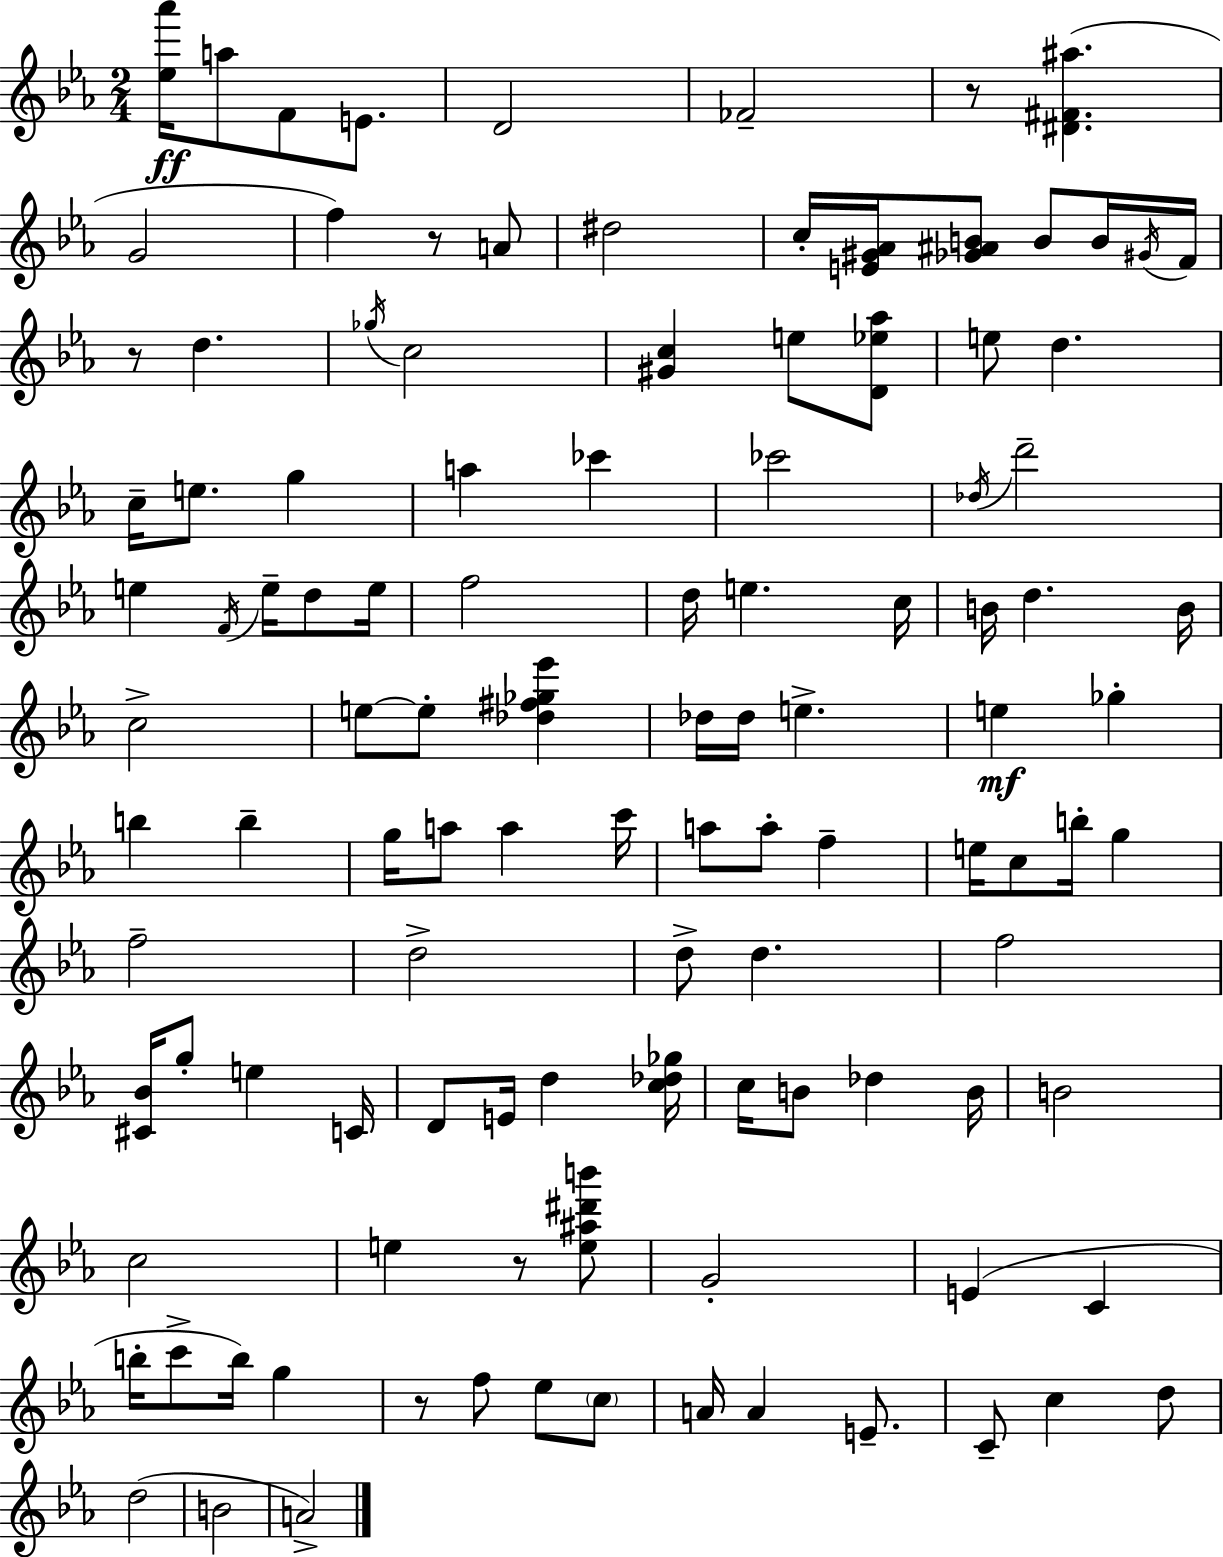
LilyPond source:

{
  \clef treble
  \numericTimeSignature
  \time 2/4
  \key c \minor
  <ees'' aes'''>16\ff a''8 f'8 e'8. | d'2 | fes'2-- | r8 <dis' fis' ais''>4.( | \break g'2 | f''4) r8 a'8 | dis''2 | c''16-. <e' gis' aes'>16 <ges' ais' b'>8 b'8 b'16 \acciaccatura { gis'16 } f'16 | \break r8 d''4. | \acciaccatura { ges''16 } c''2 | <gis' c''>4 e''8 <d' ees'' aes''>8 | e''8 d''4. | \break c''16-- e''8. g''4 | a''4 ces'''4 | ces'''2 | \acciaccatura { des''16 } d'''2-- | \break e''4 \acciaccatura { f'16 } e''16-- d''8 e''16 | f''2 | d''16 e''4. c''16 | b'16 d''4. b'16 | \break c''2-> | e''8~ e''8-. <des'' fis'' ges'' ees'''>4 | des''16 des''16 e''4.-> | e''4\mf ges''4-. | \break b''4 b''4-- | g''16 a''8 a''4 c'''16 | a''8 a''8-. f''4-- | e''16 c''8 b''16-. g''4 | \break f''2-- | d''2-> | d''8-> d''4. | f''2 | \break <cis' bes'>16 g''8-. e''4 c'16 | d'8 e'16 d''4 <c'' des'' ges''>16 | c''16 b'8 des''4 b'16 | b'2 | \break c''2 | e''4 r8 <e'' ais'' dis''' b'''>8 | g'2-. | e'4( c'4 | \break b''16-. c'''8-> b''16) g''4 | r8 f''8 ees''8 \parenthesize c''8 | a'16 a'4 e'8.-- | c'8-- c''4 d''8 | \break d''2( | b'2 | a'2->) | \bar "|."
}